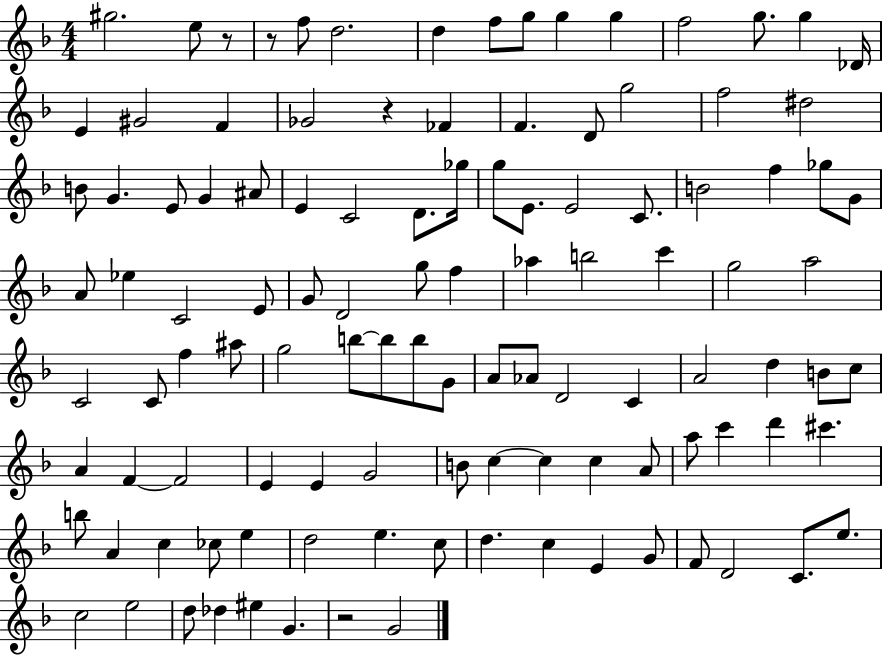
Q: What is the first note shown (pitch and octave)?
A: G#5